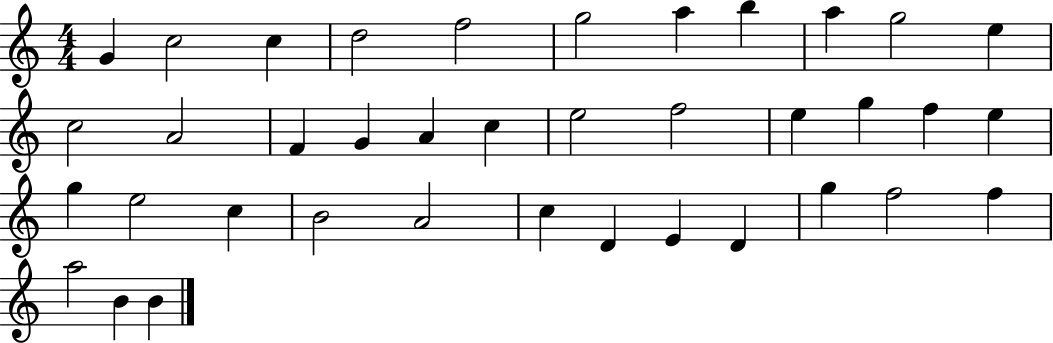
{
  \clef treble
  \numericTimeSignature
  \time 4/4
  \key c \major
  g'4 c''2 c''4 | d''2 f''2 | g''2 a''4 b''4 | a''4 g''2 e''4 | \break c''2 a'2 | f'4 g'4 a'4 c''4 | e''2 f''2 | e''4 g''4 f''4 e''4 | \break g''4 e''2 c''4 | b'2 a'2 | c''4 d'4 e'4 d'4 | g''4 f''2 f''4 | \break a''2 b'4 b'4 | \bar "|."
}